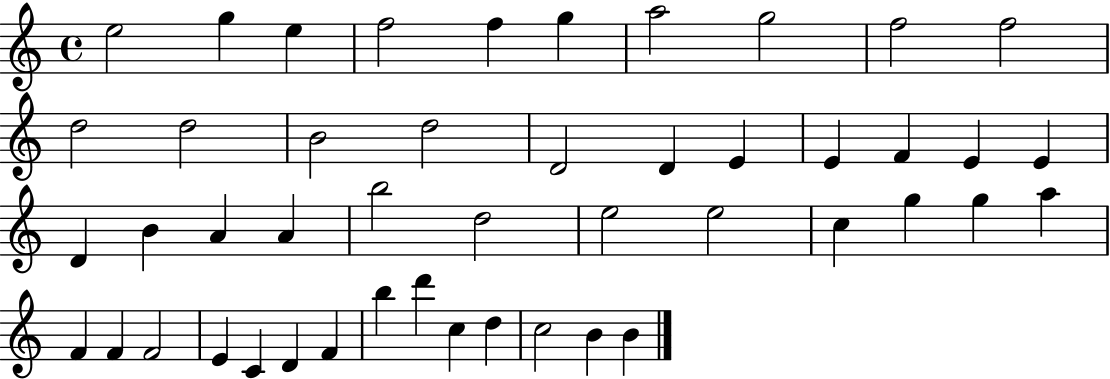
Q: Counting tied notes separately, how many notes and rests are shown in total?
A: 47